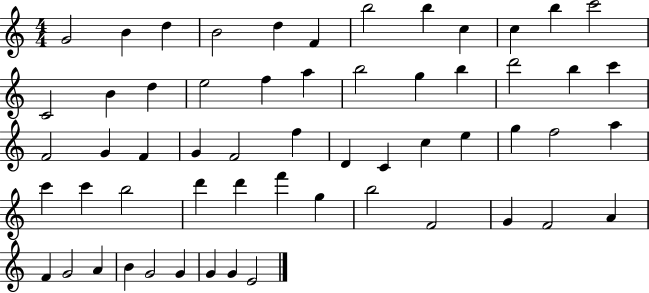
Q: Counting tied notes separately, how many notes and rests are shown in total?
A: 58